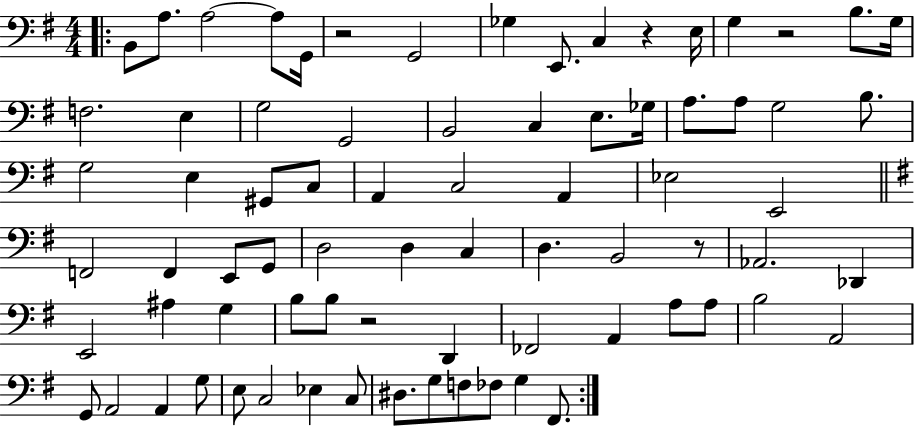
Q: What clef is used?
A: bass